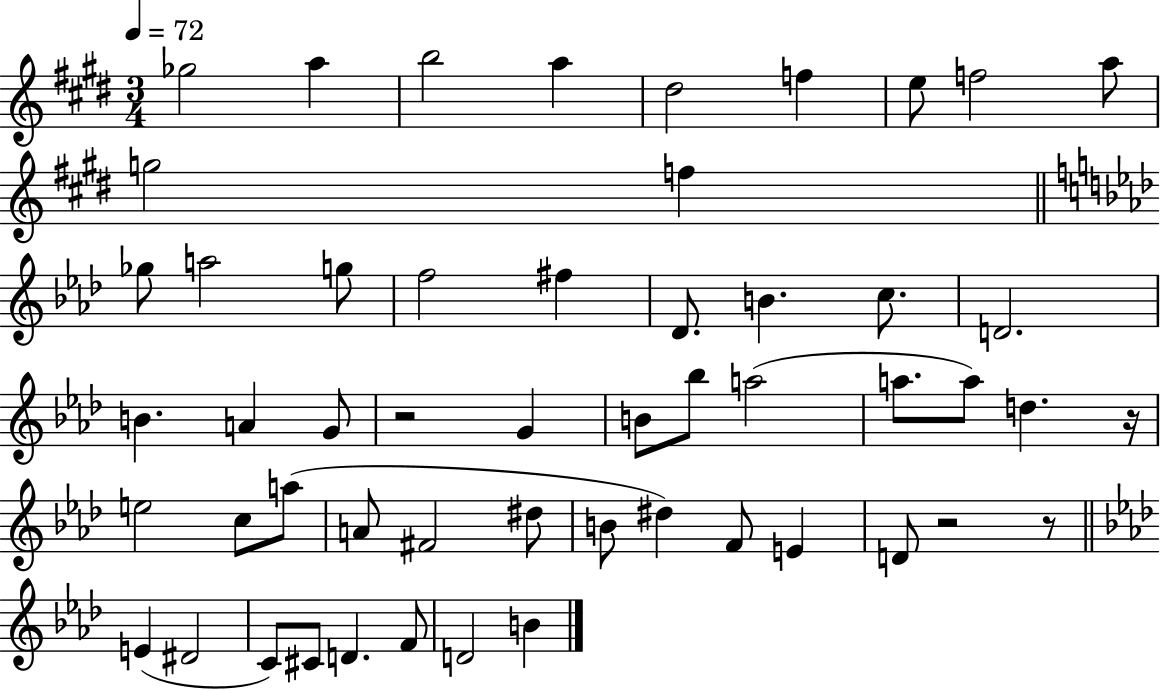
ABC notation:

X:1
T:
M:3/4
L:1/8
Q:1/4=72
K:E
_g4 a2 | b4 a2 | d4 =f2 | e =f4 a |
=g4 =f2 ||
K:Ab
_g =a4 =g | f4 ^f2 | D3/2 =B3 c3/2 | =D6 |
=B3 =A2 G | z4 G2 | =B _b (=a4 | =a3/2 =a) =d3 z/2 |
=e4 c (=a | =A ^F4 ^d | =B ^d2) F =E2 | =D z4 z ||
K:Ab
(=E2 ^D4 | C) ^C =D3 F | =D4 =B2 |]